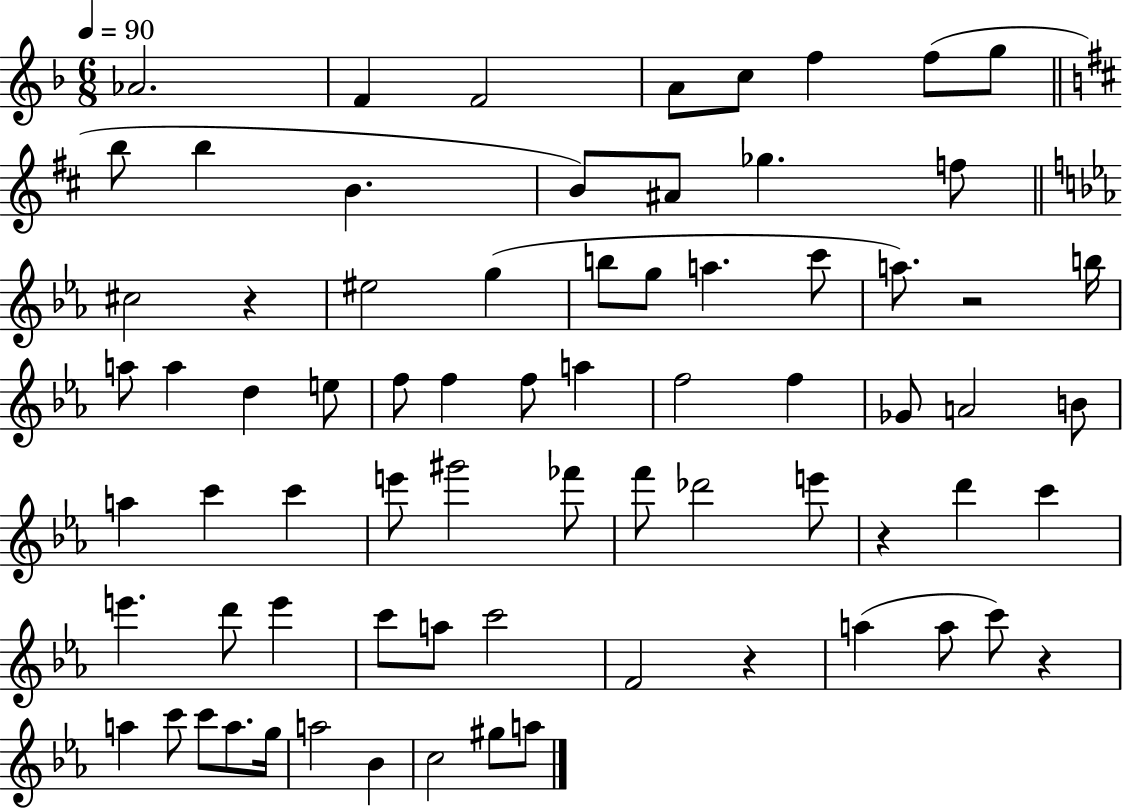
{
  \clef treble
  \numericTimeSignature
  \time 6/8
  \key f \major
  \tempo 4 = 90
  aes'2. | f'4 f'2 | a'8 c''8 f''4 f''8( g''8 | \bar "||" \break \key d \major b''8 b''4 b'4. | b'8) ais'8 ges''4. f''8 | \bar "||" \break \key c \minor cis''2 r4 | eis''2 g''4( | b''8 g''8 a''4. c'''8 | a''8.) r2 b''16 | \break a''8 a''4 d''4 e''8 | f''8 f''4 f''8 a''4 | f''2 f''4 | ges'8 a'2 b'8 | \break a''4 c'''4 c'''4 | e'''8 gis'''2 fes'''8 | f'''8 des'''2 e'''8 | r4 d'''4 c'''4 | \break e'''4. d'''8 e'''4 | c'''8 a''8 c'''2 | f'2 r4 | a''4( a''8 c'''8) r4 | \break a''4 c'''8 c'''8 a''8. g''16 | a''2 bes'4 | c''2 gis''8 a''8 | \bar "|."
}